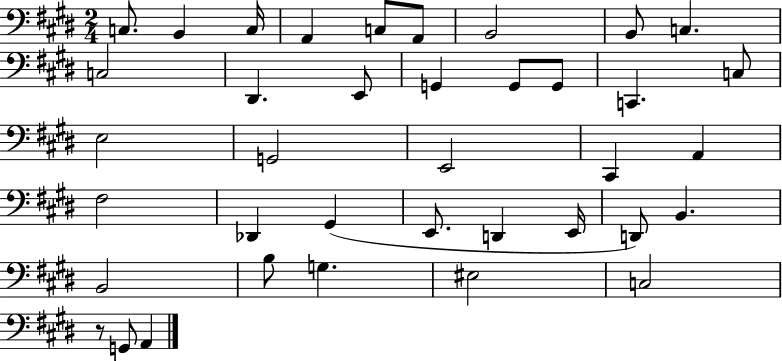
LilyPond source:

{
  \clef bass
  \numericTimeSignature
  \time 2/4
  \key e \major
  c8. b,4 c16 | a,4 c8 a,8 | b,2 | b,8 c4. | \break c2 | dis,4. e,8 | g,4 g,8 g,8 | c,4. c8 | \break e2 | g,2 | e,2 | cis,4 a,4 | \break fis2 | des,4 gis,4( | e,8. d,4 e,16 | d,8) b,4. | \break b,2 | b8 g4. | eis2 | c2 | \break r8 g,8 a,4 | \bar "|."
}